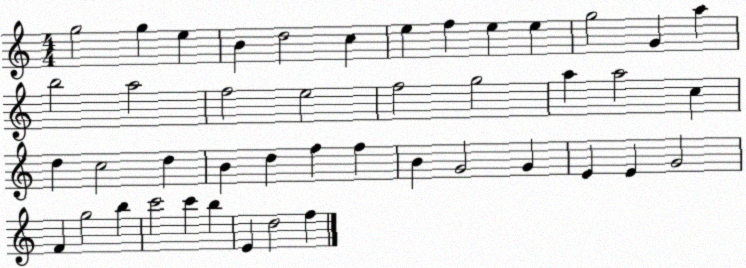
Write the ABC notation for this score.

X:1
T:
M:4/4
L:1/8
K:C
g4 g2 e2 | B2 d4 c2 | e2 f2 e2 e2 | g4 G2 a2 |
b4 a4 | f4 e4 | f4 g4 | a2 a4 c2 |
d2 c4 d2 | B2 d2 f2 f2 | B2 G4 G2 | E2 E2 G4 |
F2 g4 b2 | c'4 c'2 b2 | E2 d4 f2 |]